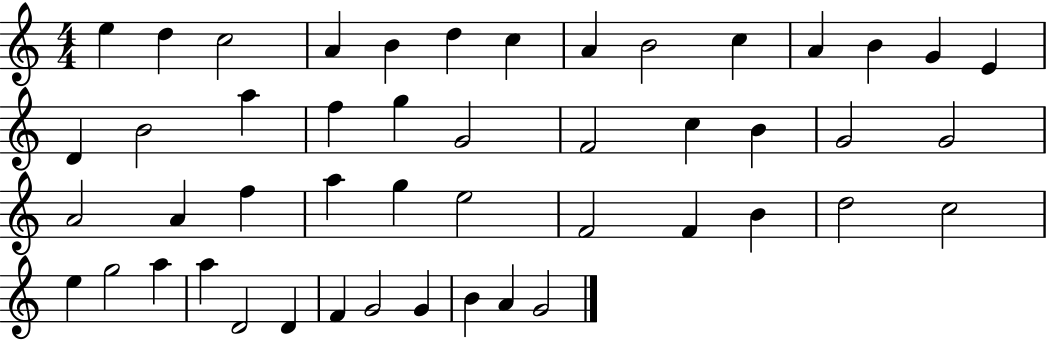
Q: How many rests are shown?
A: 0